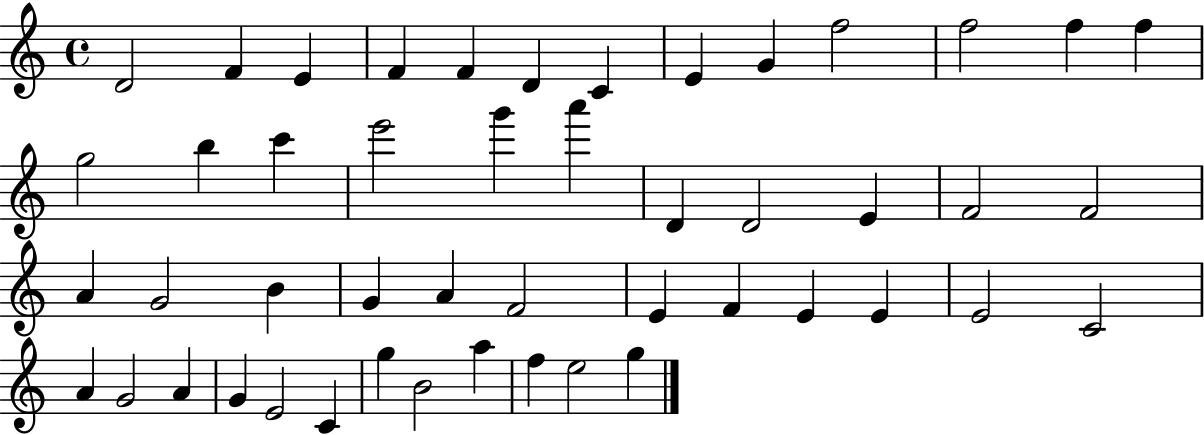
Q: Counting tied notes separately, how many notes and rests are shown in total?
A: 48